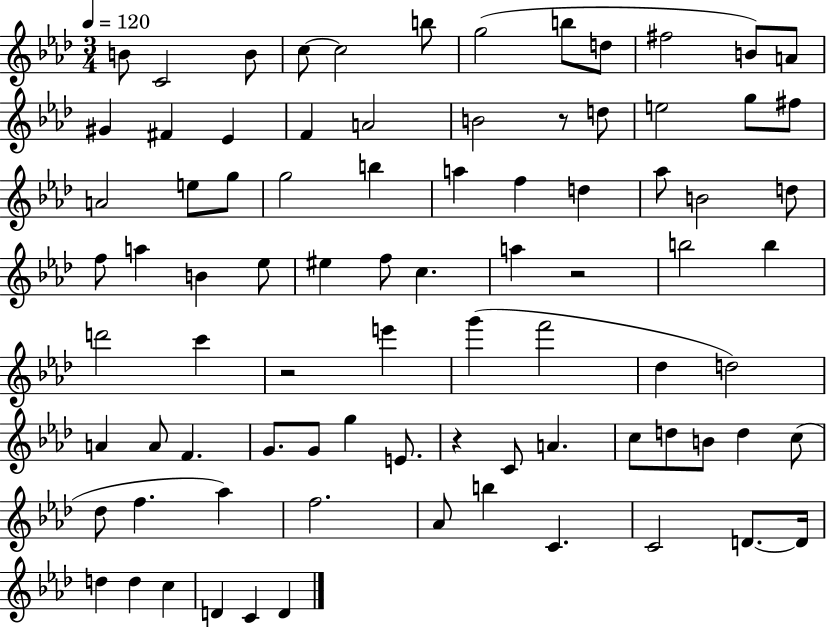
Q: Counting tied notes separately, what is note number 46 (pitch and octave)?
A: E6